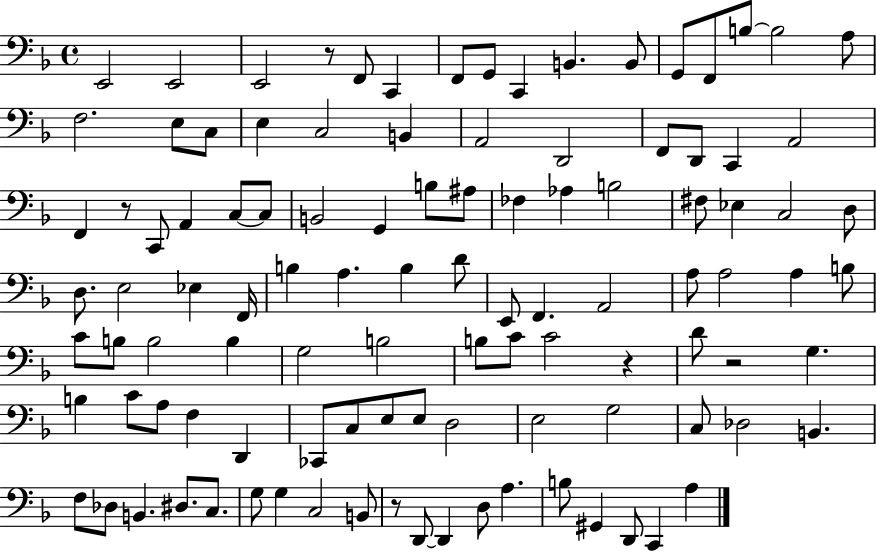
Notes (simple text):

E2/h E2/h E2/h R/e F2/e C2/q F2/e G2/e C2/q B2/q. B2/e G2/e F2/e B3/e B3/h A3/e F3/h. E3/e C3/e E3/q C3/h B2/q A2/h D2/h F2/e D2/e C2/q A2/h F2/q R/e C2/e A2/q C3/e C3/e B2/h G2/q B3/e A#3/e Fb3/q Ab3/q B3/h F#3/e Eb3/q C3/h D3/e D3/e. E3/h Eb3/q F2/s B3/q A3/q. B3/q D4/e E2/e F2/q. A2/h A3/e A3/h A3/q B3/e C4/e B3/e B3/h B3/q G3/h B3/h B3/e C4/e C4/h R/q D4/e R/h G3/q. B3/q C4/e A3/e F3/q D2/q Cb2/e C3/e E3/e E3/e D3/h E3/h G3/h C3/e Db3/h B2/q. F3/e Db3/e B2/q. D#3/e. C3/e. G3/e G3/q C3/h B2/e R/e D2/e D2/q D3/e A3/q. B3/e G#2/q D2/e C2/q A3/q